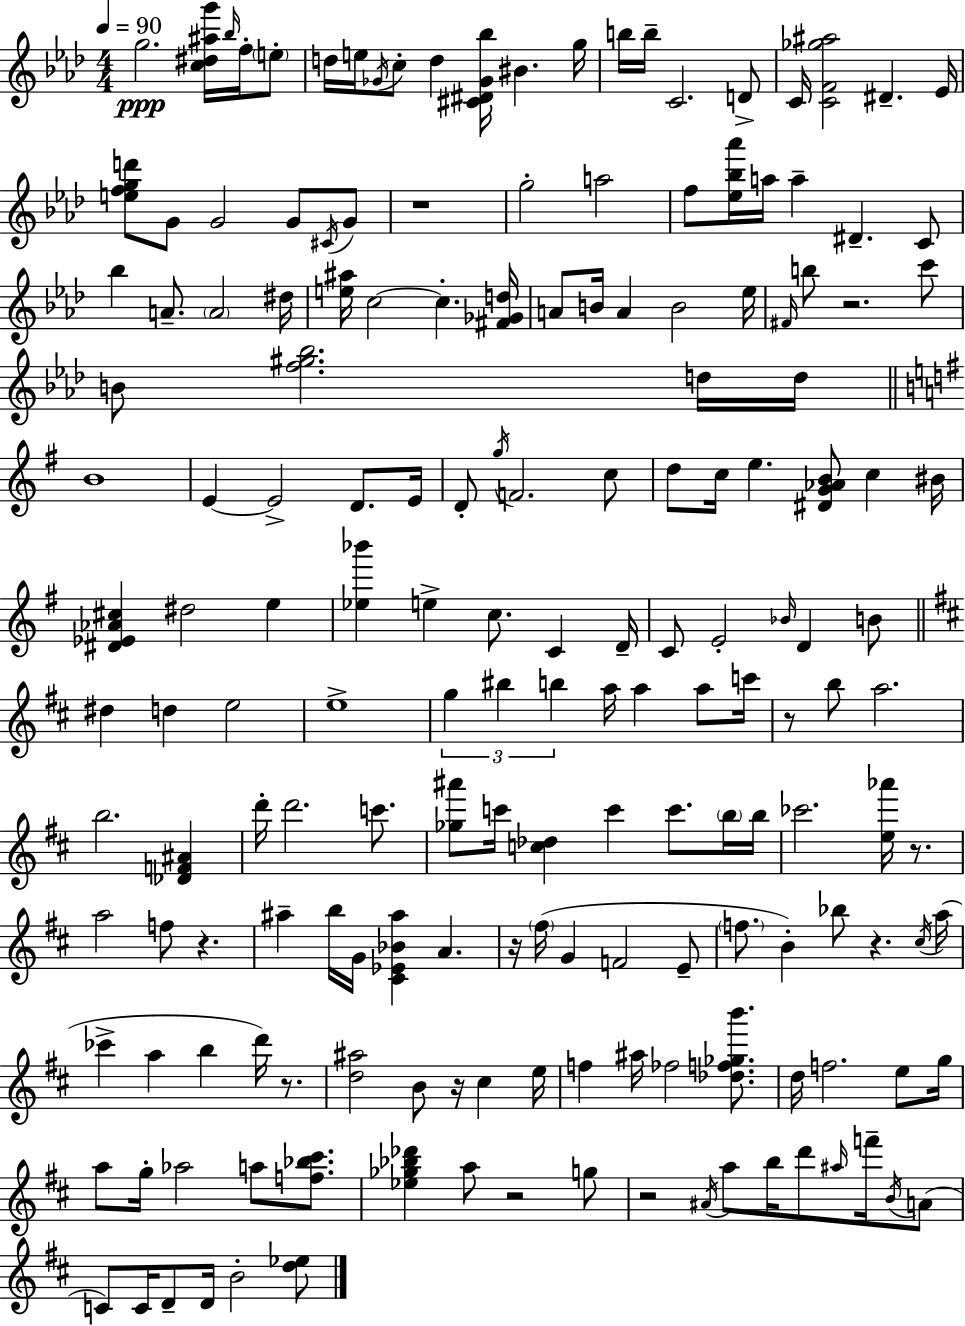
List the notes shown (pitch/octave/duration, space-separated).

G5/h. [C5,D#5,A#5,G6]/s {Bb5/s} F5/s E5/e D5/s E5/s {Gb4/s} C5/e D5/q [C#4,D#4,Gb4,Bb5]/s B#4/q. G5/s B5/s B5/s C4/h. D4/e C4/s [C4,F4,Gb5,A#5]/h D#4/q. Eb4/s [E5,F5,G5,D6]/e G4/e G4/h G4/e {C#4/s} G4/e R/w G5/h A5/h F5/e [Eb5,Bb5,Ab6]/s A5/s A5/q D#4/q. C4/e Bb5/q A4/e. A4/h D#5/s [E5,A#5]/s C5/h C5/q. [F#4,Gb4,D5]/s A4/e B4/s A4/q B4/h Eb5/s {F#4/s} B5/e R/h. C6/e B4/e [F5,G#5,Bb5]/h. D5/s D5/s B4/w E4/q E4/h D4/e. E4/s D4/e {G5/s} F4/h. C5/e D5/e C5/s E5/q. [D#4,G4,Ab4,B4]/e C5/q B#4/s [D#4,Eb4,Ab4,C#5]/q D#5/h E5/q [Eb5,Bb6]/q E5/q C5/e. C4/q D4/s C4/e E4/h {Bb4/s} D4/q B4/e D#5/q D5/q E5/h E5/w 3(G5/q B#5/q B5/q) A5/s A5/q A5/e C6/s R/e B5/e A5/h. B5/h. [Db4,F4,A#4]/q D6/s D6/h. C6/e. [Gb5,A#6]/e C6/s [C5,Db5]/q C6/q C6/e. B5/s B5/s Cb6/h. [E5,Ab6]/s R/e. A5/h F5/e R/q. A#5/q B5/s G4/s [C#4,Eb4,Bb4,A#5]/q A4/q. R/s F#5/s G4/q F4/h E4/e F5/e. B4/q Bb5/e R/q. {C#5/s} A5/s Cb6/q A5/q B5/q D6/s R/e. [D5,A#5]/h B4/e R/s C#5/q E5/s F5/q A#5/s Fb5/h [Db5,F5,Gb5,B6]/e. D5/s F5/h. E5/e G5/s A5/e G5/s Ab5/h A5/e [F5,Bb5,C#6]/e. [Eb5,Gb5,Bb5,Db6]/q A5/e R/h G5/e R/h {A#4/s} A5/e B5/s D6/e {A#5/s} F6/s {B4/s} A4/e C4/e C4/s D4/e D4/s B4/h [D5,Eb5]/e